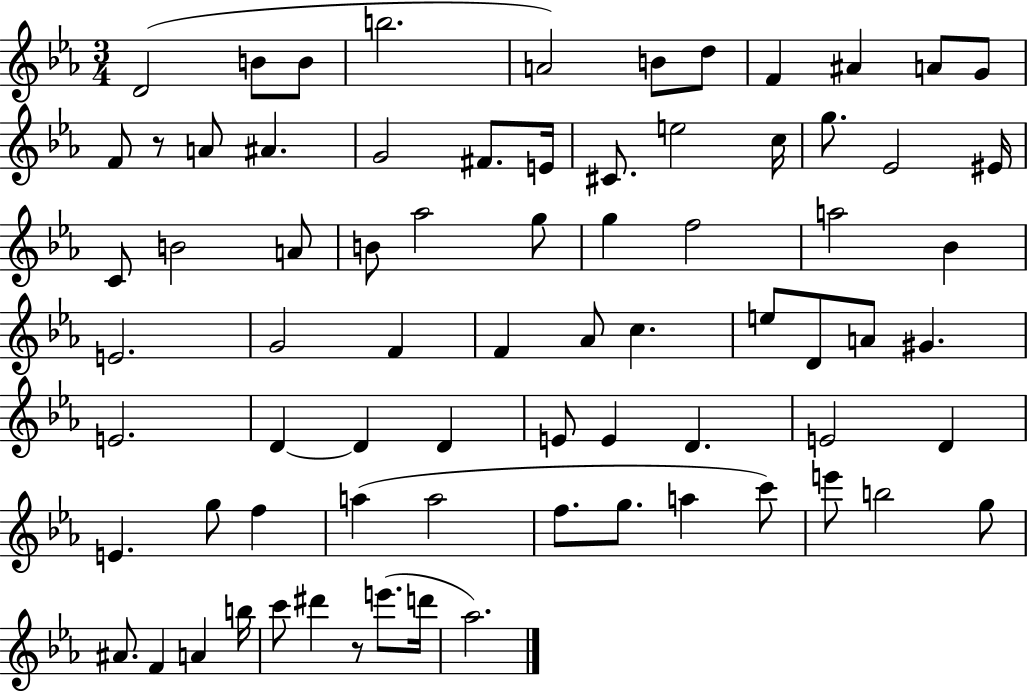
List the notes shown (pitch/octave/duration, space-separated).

D4/h B4/e B4/e B5/h. A4/h B4/e D5/e F4/q A#4/q A4/e G4/e F4/e R/e A4/e A#4/q. G4/h F#4/e. E4/s C#4/e. E5/h C5/s G5/e. Eb4/h E#4/s C4/e B4/h A4/e B4/e Ab5/h G5/e G5/q F5/h A5/h Bb4/q E4/h. G4/h F4/q F4/q Ab4/e C5/q. E5/e D4/e A4/e G#4/q. E4/h. D4/q D4/q D4/q E4/e E4/q D4/q. E4/h D4/q E4/q. G5/e F5/q A5/q A5/h F5/e. G5/e. A5/q C6/e E6/e B5/h G5/e A#4/e. F4/q A4/q B5/s C6/e D#6/q R/e E6/e. D6/s Ab5/h.